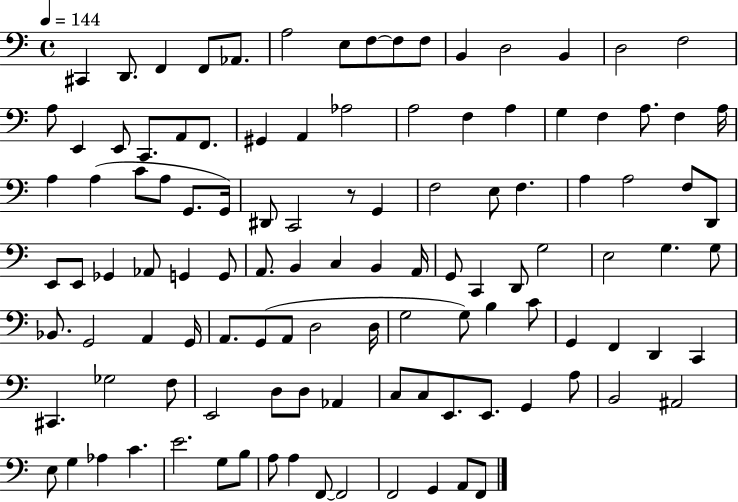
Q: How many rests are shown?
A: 1